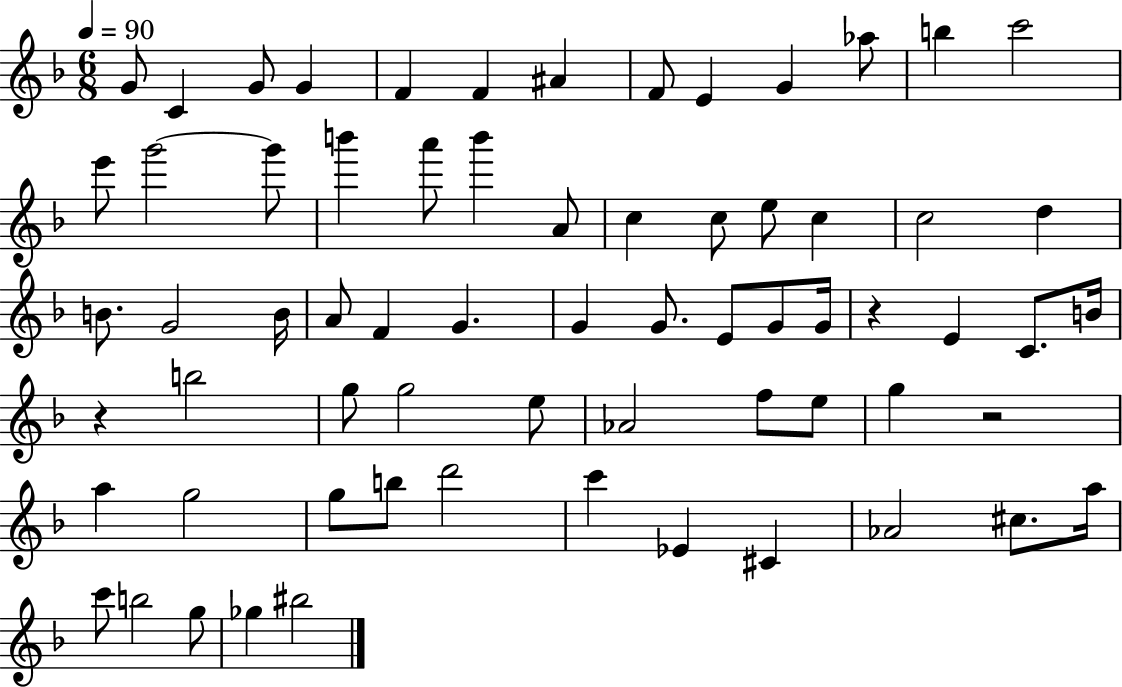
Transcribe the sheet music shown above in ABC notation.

X:1
T:
M:6/8
L:1/8
Q:1/4=90
K:F
G C2 G G2 | F2 F2 ^A2 | F E2 G2 _a | =b2 c'4 |
e' g'4- g' | =b'2 a' =b'2 A | c2 c e c2 | c4 d2 |
=B3/2 G4 =B/2 | A F2 G3 | G2 G3/2 E G G/2 | z2 E2 C3/2 =B/2 |
z2 =b4 | g g4 e | _A4 f e | g2 z4 |
a2 g4 | g =b d'4 | c'2 _E2 ^C2 | _A4 ^c3/2 =a/2 |
c' =b4 g | _g2 ^b4 |]